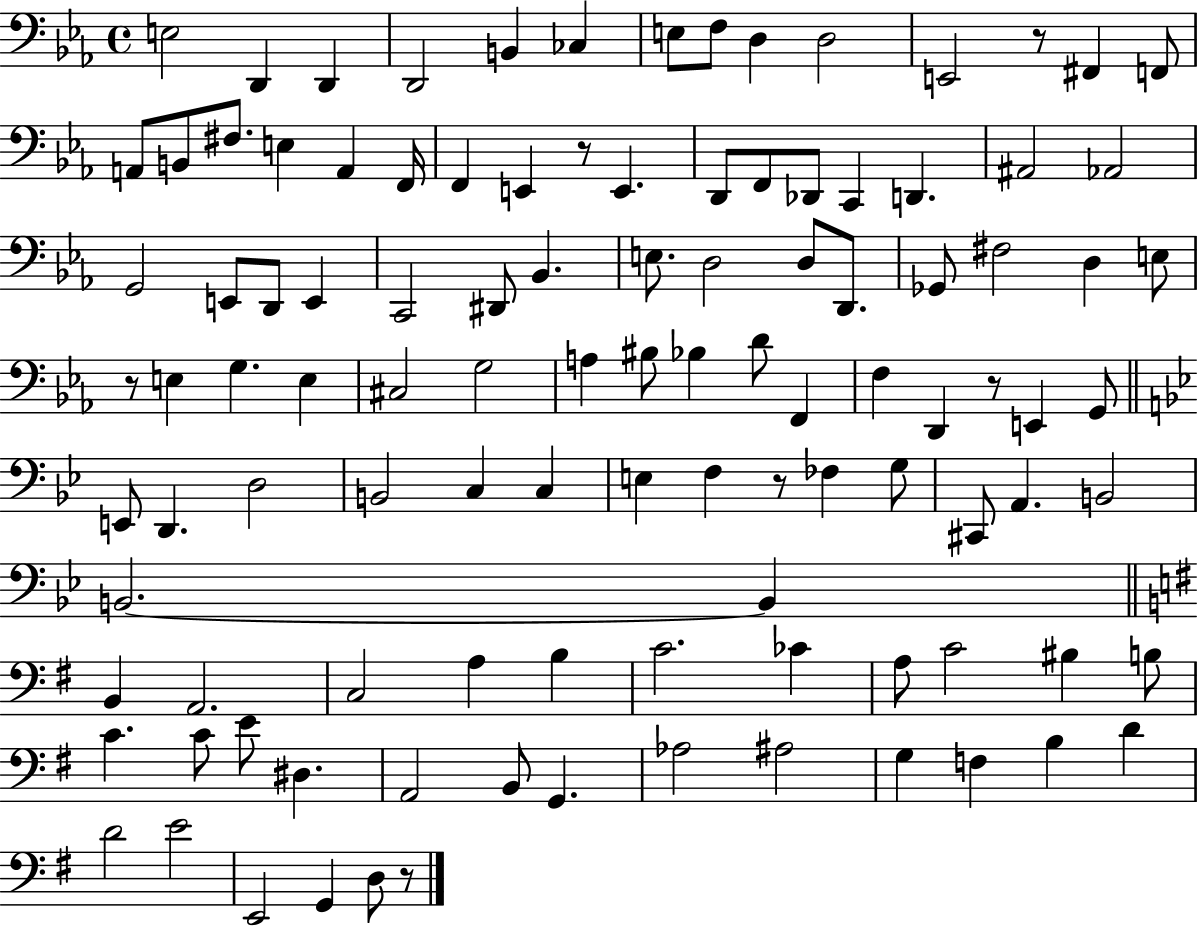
{
  \clef bass
  \time 4/4
  \defaultTimeSignature
  \key ees \major
  e2 d,4 d,4 | d,2 b,4 ces4 | e8 f8 d4 d2 | e,2 r8 fis,4 f,8 | \break a,8 b,8 fis8. e4 a,4 f,16 | f,4 e,4 r8 e,4. | d,8 f,8 des,8 c,4 d,4. | ais,2 aes,2 | \break g,2 e,8 d,8 e,4 | c,2 dis,8 bes,4. | e8. d2 d8 d,8. | ges,8 fis2 d4 e8 | \break r8 e4 g4. e4 | cis2 g2 | a4 bis8 bes4 d'8 f,4 | f4 d,4 r8 e,4 g,8 | \break \bar "||" \break \key bes \major e,8 d,4. d2 | b,2 c4 c4 | e4 f4 r8 fes4 g8 | cis,8 a,4. b,2 | \break b,2.~ b,4 | \bar "||" \break \key g \major b,4 a,2. | c2 a4 b4 | c'2. ces'4 | a8 c'2 bis4 b8 | \break c'4. c'8 e'8 dis4. | a,2 b,8 g,4. | aes2 ais2 | g4 f4 b4 d'4 | \break d'2 e'2 | e,2 g,4 d8 r8 | \bar "|."
}